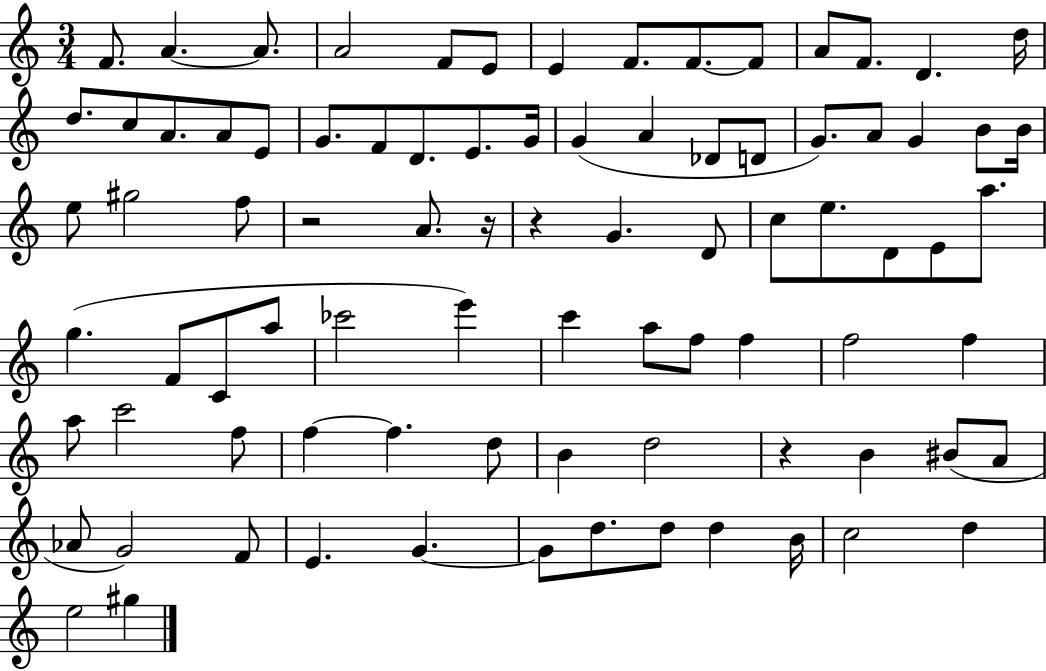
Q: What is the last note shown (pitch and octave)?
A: G#5